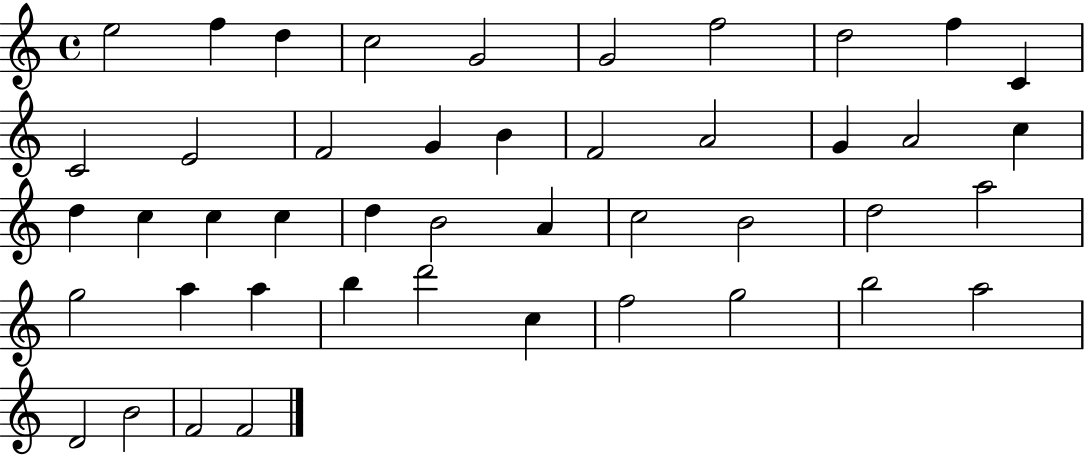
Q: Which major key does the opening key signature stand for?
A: C major